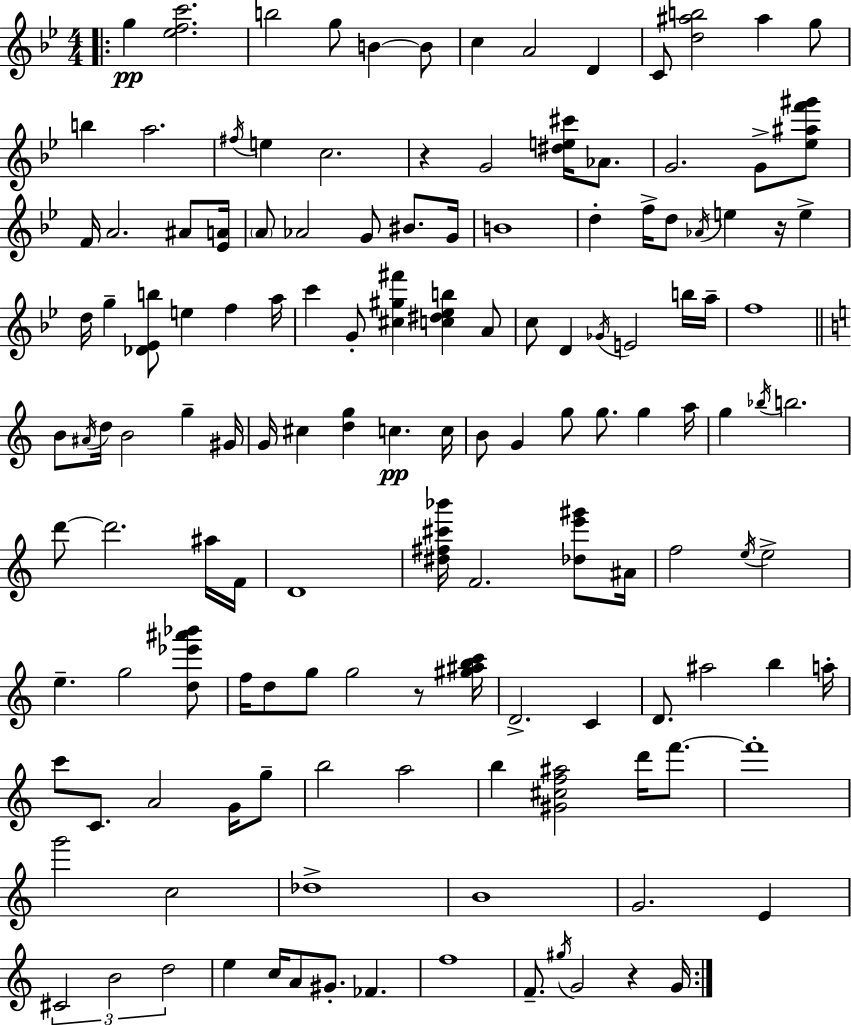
X:1
T:
M:4/4
L:1/8
K:Bb
|: !pp!g2 [efc']6 | =b4 g =B2- =B | c2 A4 D2 | C [d^a=b]4 ^a2 g |
=b2 a6 | {/^f/2} =e2 c6 | z2 G4 [^d=e^c']/2 _A3/2 | G6 !accent!G [e^af'^g'] |
F/2 A6 ^A [E=A]/2 | A _A4 G ^B3/2 G/2 | =B8 | .d2 !accent!f/2 d {/_A/2} =e2 z/2 !accent!=e2 |
d/2 !tenuto!g2 [_DE=b] =e2 f2 a/2 | c'2 .G [^c^g^f']2 [=c^de=b]2 A | c D2 {/_G/2} =E4 =b/2 !tenuto!a/2 | f8 ||
K:C
B {/^A/2} d/2 B4 !tenuto!g2 ^G/2 | G/2 ^c2 [dg]2 !pp!=c3 =c/2 | B G2 g g3/2 g2 a/2 | g2 {/_b/2} =b6 |
d'- d'6 ^a/2 F/2 | D8 | [^d^f^c'_b']/2 =F6 [_de'^g'] ^A/2 | f4 {/e/2} !accent!e4 |
!tenuto!e3 g4 [d_e'^a'_b'] | f/2 d g g4 z [^g^abc']/2 | !accent!D6 C2 | D3/2 ^a4 b2 .=a/2 |
c' C3/2 A4 G/2 !tenuto!g | b4 a4 | b2 [^G^cf^a]4 d'/2 f'3/2- | .f'8 |
g'4 c4 | !accent!_d8 | B8 | G6 E2 |
(3^C4 B4 d4 | e2 c/2 A .^G3/2 _F3 | f8 | !tenuto!F3/2 {/^g/2} =G4 z2 =G/2 :|